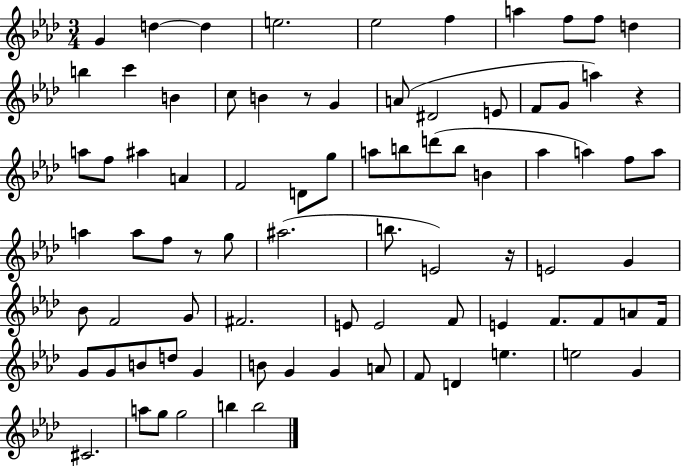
X:1
T:
M:3/4
L:1/8
K:Ab
G2 =d2- =d2 | =e6 | e4 f2 | =a2 f f =d2 |
=b2 c'2 =B2 | c =B2 z G2 | (=A ^D4 =E | F G =a2) z2 |
=a f ^a2 =A2 | F4 =D g | =a =b (=d' =b =B2 | a2 =a2) f =a |
=a2 =a f z g | (^a6 | =b3/2 =E4) z/2 | =E4 G2 |
B F4 G | ^F6 | =E =E4 F | =E2 F3/2 F =A F/2 |
G G =B =d G2 | =B G2 G2 =A | F =D2 =e3 | =e4 G2 |
^C6 | =a g g4 | =b2 =b4 |]